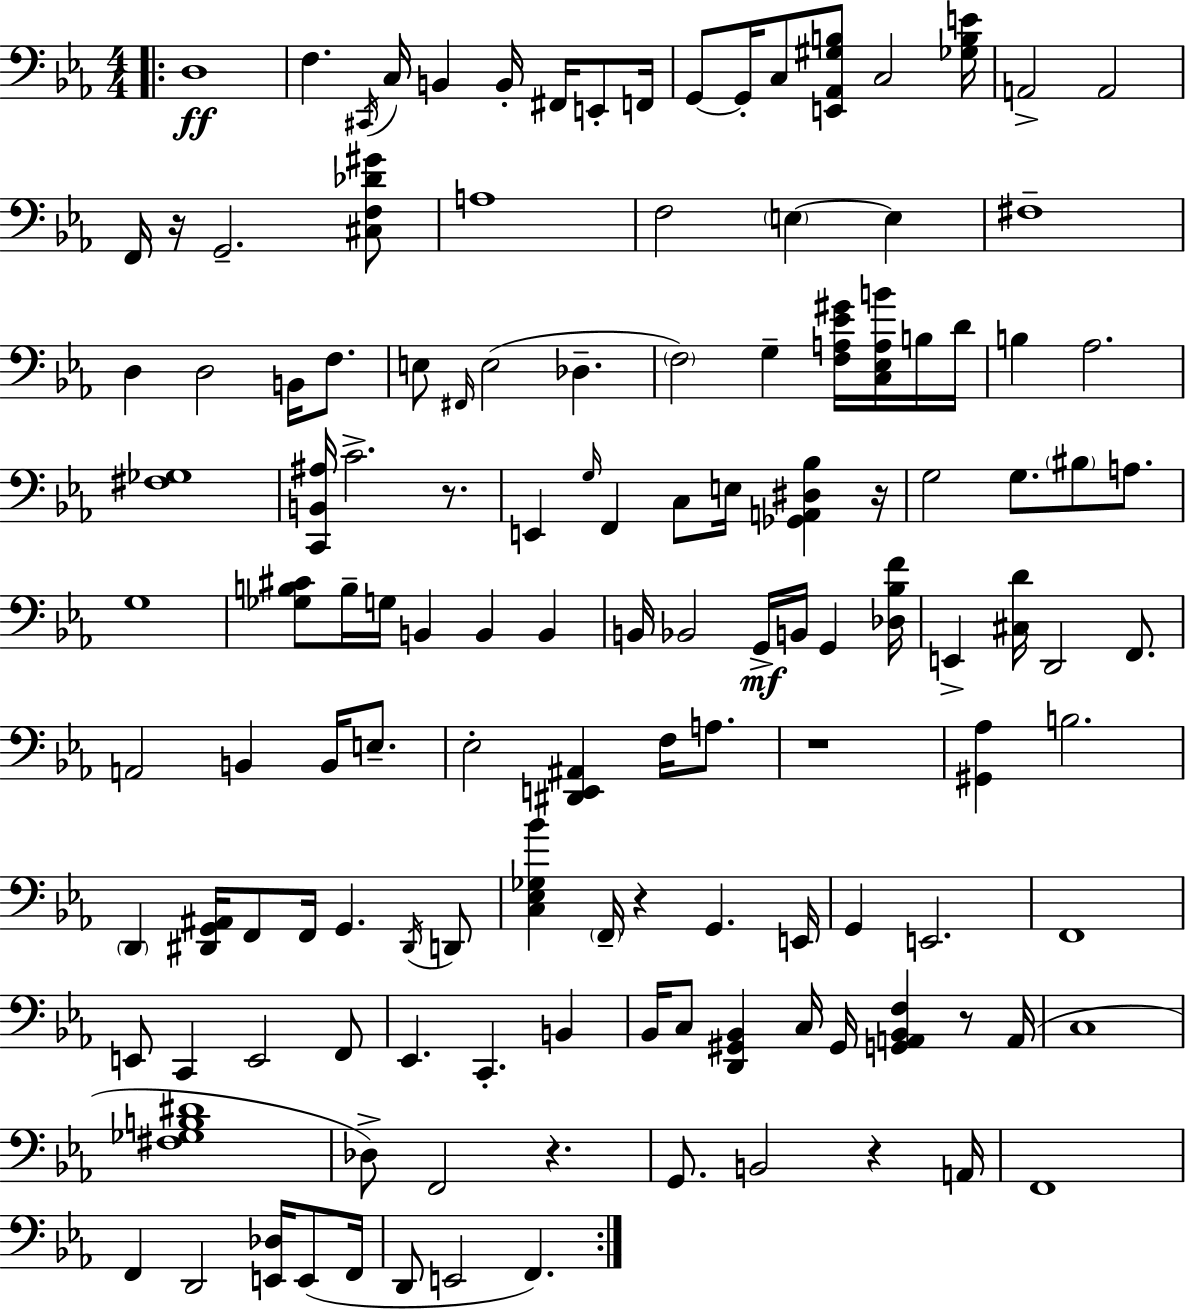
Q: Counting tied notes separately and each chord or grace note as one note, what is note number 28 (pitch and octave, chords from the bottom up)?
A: B2